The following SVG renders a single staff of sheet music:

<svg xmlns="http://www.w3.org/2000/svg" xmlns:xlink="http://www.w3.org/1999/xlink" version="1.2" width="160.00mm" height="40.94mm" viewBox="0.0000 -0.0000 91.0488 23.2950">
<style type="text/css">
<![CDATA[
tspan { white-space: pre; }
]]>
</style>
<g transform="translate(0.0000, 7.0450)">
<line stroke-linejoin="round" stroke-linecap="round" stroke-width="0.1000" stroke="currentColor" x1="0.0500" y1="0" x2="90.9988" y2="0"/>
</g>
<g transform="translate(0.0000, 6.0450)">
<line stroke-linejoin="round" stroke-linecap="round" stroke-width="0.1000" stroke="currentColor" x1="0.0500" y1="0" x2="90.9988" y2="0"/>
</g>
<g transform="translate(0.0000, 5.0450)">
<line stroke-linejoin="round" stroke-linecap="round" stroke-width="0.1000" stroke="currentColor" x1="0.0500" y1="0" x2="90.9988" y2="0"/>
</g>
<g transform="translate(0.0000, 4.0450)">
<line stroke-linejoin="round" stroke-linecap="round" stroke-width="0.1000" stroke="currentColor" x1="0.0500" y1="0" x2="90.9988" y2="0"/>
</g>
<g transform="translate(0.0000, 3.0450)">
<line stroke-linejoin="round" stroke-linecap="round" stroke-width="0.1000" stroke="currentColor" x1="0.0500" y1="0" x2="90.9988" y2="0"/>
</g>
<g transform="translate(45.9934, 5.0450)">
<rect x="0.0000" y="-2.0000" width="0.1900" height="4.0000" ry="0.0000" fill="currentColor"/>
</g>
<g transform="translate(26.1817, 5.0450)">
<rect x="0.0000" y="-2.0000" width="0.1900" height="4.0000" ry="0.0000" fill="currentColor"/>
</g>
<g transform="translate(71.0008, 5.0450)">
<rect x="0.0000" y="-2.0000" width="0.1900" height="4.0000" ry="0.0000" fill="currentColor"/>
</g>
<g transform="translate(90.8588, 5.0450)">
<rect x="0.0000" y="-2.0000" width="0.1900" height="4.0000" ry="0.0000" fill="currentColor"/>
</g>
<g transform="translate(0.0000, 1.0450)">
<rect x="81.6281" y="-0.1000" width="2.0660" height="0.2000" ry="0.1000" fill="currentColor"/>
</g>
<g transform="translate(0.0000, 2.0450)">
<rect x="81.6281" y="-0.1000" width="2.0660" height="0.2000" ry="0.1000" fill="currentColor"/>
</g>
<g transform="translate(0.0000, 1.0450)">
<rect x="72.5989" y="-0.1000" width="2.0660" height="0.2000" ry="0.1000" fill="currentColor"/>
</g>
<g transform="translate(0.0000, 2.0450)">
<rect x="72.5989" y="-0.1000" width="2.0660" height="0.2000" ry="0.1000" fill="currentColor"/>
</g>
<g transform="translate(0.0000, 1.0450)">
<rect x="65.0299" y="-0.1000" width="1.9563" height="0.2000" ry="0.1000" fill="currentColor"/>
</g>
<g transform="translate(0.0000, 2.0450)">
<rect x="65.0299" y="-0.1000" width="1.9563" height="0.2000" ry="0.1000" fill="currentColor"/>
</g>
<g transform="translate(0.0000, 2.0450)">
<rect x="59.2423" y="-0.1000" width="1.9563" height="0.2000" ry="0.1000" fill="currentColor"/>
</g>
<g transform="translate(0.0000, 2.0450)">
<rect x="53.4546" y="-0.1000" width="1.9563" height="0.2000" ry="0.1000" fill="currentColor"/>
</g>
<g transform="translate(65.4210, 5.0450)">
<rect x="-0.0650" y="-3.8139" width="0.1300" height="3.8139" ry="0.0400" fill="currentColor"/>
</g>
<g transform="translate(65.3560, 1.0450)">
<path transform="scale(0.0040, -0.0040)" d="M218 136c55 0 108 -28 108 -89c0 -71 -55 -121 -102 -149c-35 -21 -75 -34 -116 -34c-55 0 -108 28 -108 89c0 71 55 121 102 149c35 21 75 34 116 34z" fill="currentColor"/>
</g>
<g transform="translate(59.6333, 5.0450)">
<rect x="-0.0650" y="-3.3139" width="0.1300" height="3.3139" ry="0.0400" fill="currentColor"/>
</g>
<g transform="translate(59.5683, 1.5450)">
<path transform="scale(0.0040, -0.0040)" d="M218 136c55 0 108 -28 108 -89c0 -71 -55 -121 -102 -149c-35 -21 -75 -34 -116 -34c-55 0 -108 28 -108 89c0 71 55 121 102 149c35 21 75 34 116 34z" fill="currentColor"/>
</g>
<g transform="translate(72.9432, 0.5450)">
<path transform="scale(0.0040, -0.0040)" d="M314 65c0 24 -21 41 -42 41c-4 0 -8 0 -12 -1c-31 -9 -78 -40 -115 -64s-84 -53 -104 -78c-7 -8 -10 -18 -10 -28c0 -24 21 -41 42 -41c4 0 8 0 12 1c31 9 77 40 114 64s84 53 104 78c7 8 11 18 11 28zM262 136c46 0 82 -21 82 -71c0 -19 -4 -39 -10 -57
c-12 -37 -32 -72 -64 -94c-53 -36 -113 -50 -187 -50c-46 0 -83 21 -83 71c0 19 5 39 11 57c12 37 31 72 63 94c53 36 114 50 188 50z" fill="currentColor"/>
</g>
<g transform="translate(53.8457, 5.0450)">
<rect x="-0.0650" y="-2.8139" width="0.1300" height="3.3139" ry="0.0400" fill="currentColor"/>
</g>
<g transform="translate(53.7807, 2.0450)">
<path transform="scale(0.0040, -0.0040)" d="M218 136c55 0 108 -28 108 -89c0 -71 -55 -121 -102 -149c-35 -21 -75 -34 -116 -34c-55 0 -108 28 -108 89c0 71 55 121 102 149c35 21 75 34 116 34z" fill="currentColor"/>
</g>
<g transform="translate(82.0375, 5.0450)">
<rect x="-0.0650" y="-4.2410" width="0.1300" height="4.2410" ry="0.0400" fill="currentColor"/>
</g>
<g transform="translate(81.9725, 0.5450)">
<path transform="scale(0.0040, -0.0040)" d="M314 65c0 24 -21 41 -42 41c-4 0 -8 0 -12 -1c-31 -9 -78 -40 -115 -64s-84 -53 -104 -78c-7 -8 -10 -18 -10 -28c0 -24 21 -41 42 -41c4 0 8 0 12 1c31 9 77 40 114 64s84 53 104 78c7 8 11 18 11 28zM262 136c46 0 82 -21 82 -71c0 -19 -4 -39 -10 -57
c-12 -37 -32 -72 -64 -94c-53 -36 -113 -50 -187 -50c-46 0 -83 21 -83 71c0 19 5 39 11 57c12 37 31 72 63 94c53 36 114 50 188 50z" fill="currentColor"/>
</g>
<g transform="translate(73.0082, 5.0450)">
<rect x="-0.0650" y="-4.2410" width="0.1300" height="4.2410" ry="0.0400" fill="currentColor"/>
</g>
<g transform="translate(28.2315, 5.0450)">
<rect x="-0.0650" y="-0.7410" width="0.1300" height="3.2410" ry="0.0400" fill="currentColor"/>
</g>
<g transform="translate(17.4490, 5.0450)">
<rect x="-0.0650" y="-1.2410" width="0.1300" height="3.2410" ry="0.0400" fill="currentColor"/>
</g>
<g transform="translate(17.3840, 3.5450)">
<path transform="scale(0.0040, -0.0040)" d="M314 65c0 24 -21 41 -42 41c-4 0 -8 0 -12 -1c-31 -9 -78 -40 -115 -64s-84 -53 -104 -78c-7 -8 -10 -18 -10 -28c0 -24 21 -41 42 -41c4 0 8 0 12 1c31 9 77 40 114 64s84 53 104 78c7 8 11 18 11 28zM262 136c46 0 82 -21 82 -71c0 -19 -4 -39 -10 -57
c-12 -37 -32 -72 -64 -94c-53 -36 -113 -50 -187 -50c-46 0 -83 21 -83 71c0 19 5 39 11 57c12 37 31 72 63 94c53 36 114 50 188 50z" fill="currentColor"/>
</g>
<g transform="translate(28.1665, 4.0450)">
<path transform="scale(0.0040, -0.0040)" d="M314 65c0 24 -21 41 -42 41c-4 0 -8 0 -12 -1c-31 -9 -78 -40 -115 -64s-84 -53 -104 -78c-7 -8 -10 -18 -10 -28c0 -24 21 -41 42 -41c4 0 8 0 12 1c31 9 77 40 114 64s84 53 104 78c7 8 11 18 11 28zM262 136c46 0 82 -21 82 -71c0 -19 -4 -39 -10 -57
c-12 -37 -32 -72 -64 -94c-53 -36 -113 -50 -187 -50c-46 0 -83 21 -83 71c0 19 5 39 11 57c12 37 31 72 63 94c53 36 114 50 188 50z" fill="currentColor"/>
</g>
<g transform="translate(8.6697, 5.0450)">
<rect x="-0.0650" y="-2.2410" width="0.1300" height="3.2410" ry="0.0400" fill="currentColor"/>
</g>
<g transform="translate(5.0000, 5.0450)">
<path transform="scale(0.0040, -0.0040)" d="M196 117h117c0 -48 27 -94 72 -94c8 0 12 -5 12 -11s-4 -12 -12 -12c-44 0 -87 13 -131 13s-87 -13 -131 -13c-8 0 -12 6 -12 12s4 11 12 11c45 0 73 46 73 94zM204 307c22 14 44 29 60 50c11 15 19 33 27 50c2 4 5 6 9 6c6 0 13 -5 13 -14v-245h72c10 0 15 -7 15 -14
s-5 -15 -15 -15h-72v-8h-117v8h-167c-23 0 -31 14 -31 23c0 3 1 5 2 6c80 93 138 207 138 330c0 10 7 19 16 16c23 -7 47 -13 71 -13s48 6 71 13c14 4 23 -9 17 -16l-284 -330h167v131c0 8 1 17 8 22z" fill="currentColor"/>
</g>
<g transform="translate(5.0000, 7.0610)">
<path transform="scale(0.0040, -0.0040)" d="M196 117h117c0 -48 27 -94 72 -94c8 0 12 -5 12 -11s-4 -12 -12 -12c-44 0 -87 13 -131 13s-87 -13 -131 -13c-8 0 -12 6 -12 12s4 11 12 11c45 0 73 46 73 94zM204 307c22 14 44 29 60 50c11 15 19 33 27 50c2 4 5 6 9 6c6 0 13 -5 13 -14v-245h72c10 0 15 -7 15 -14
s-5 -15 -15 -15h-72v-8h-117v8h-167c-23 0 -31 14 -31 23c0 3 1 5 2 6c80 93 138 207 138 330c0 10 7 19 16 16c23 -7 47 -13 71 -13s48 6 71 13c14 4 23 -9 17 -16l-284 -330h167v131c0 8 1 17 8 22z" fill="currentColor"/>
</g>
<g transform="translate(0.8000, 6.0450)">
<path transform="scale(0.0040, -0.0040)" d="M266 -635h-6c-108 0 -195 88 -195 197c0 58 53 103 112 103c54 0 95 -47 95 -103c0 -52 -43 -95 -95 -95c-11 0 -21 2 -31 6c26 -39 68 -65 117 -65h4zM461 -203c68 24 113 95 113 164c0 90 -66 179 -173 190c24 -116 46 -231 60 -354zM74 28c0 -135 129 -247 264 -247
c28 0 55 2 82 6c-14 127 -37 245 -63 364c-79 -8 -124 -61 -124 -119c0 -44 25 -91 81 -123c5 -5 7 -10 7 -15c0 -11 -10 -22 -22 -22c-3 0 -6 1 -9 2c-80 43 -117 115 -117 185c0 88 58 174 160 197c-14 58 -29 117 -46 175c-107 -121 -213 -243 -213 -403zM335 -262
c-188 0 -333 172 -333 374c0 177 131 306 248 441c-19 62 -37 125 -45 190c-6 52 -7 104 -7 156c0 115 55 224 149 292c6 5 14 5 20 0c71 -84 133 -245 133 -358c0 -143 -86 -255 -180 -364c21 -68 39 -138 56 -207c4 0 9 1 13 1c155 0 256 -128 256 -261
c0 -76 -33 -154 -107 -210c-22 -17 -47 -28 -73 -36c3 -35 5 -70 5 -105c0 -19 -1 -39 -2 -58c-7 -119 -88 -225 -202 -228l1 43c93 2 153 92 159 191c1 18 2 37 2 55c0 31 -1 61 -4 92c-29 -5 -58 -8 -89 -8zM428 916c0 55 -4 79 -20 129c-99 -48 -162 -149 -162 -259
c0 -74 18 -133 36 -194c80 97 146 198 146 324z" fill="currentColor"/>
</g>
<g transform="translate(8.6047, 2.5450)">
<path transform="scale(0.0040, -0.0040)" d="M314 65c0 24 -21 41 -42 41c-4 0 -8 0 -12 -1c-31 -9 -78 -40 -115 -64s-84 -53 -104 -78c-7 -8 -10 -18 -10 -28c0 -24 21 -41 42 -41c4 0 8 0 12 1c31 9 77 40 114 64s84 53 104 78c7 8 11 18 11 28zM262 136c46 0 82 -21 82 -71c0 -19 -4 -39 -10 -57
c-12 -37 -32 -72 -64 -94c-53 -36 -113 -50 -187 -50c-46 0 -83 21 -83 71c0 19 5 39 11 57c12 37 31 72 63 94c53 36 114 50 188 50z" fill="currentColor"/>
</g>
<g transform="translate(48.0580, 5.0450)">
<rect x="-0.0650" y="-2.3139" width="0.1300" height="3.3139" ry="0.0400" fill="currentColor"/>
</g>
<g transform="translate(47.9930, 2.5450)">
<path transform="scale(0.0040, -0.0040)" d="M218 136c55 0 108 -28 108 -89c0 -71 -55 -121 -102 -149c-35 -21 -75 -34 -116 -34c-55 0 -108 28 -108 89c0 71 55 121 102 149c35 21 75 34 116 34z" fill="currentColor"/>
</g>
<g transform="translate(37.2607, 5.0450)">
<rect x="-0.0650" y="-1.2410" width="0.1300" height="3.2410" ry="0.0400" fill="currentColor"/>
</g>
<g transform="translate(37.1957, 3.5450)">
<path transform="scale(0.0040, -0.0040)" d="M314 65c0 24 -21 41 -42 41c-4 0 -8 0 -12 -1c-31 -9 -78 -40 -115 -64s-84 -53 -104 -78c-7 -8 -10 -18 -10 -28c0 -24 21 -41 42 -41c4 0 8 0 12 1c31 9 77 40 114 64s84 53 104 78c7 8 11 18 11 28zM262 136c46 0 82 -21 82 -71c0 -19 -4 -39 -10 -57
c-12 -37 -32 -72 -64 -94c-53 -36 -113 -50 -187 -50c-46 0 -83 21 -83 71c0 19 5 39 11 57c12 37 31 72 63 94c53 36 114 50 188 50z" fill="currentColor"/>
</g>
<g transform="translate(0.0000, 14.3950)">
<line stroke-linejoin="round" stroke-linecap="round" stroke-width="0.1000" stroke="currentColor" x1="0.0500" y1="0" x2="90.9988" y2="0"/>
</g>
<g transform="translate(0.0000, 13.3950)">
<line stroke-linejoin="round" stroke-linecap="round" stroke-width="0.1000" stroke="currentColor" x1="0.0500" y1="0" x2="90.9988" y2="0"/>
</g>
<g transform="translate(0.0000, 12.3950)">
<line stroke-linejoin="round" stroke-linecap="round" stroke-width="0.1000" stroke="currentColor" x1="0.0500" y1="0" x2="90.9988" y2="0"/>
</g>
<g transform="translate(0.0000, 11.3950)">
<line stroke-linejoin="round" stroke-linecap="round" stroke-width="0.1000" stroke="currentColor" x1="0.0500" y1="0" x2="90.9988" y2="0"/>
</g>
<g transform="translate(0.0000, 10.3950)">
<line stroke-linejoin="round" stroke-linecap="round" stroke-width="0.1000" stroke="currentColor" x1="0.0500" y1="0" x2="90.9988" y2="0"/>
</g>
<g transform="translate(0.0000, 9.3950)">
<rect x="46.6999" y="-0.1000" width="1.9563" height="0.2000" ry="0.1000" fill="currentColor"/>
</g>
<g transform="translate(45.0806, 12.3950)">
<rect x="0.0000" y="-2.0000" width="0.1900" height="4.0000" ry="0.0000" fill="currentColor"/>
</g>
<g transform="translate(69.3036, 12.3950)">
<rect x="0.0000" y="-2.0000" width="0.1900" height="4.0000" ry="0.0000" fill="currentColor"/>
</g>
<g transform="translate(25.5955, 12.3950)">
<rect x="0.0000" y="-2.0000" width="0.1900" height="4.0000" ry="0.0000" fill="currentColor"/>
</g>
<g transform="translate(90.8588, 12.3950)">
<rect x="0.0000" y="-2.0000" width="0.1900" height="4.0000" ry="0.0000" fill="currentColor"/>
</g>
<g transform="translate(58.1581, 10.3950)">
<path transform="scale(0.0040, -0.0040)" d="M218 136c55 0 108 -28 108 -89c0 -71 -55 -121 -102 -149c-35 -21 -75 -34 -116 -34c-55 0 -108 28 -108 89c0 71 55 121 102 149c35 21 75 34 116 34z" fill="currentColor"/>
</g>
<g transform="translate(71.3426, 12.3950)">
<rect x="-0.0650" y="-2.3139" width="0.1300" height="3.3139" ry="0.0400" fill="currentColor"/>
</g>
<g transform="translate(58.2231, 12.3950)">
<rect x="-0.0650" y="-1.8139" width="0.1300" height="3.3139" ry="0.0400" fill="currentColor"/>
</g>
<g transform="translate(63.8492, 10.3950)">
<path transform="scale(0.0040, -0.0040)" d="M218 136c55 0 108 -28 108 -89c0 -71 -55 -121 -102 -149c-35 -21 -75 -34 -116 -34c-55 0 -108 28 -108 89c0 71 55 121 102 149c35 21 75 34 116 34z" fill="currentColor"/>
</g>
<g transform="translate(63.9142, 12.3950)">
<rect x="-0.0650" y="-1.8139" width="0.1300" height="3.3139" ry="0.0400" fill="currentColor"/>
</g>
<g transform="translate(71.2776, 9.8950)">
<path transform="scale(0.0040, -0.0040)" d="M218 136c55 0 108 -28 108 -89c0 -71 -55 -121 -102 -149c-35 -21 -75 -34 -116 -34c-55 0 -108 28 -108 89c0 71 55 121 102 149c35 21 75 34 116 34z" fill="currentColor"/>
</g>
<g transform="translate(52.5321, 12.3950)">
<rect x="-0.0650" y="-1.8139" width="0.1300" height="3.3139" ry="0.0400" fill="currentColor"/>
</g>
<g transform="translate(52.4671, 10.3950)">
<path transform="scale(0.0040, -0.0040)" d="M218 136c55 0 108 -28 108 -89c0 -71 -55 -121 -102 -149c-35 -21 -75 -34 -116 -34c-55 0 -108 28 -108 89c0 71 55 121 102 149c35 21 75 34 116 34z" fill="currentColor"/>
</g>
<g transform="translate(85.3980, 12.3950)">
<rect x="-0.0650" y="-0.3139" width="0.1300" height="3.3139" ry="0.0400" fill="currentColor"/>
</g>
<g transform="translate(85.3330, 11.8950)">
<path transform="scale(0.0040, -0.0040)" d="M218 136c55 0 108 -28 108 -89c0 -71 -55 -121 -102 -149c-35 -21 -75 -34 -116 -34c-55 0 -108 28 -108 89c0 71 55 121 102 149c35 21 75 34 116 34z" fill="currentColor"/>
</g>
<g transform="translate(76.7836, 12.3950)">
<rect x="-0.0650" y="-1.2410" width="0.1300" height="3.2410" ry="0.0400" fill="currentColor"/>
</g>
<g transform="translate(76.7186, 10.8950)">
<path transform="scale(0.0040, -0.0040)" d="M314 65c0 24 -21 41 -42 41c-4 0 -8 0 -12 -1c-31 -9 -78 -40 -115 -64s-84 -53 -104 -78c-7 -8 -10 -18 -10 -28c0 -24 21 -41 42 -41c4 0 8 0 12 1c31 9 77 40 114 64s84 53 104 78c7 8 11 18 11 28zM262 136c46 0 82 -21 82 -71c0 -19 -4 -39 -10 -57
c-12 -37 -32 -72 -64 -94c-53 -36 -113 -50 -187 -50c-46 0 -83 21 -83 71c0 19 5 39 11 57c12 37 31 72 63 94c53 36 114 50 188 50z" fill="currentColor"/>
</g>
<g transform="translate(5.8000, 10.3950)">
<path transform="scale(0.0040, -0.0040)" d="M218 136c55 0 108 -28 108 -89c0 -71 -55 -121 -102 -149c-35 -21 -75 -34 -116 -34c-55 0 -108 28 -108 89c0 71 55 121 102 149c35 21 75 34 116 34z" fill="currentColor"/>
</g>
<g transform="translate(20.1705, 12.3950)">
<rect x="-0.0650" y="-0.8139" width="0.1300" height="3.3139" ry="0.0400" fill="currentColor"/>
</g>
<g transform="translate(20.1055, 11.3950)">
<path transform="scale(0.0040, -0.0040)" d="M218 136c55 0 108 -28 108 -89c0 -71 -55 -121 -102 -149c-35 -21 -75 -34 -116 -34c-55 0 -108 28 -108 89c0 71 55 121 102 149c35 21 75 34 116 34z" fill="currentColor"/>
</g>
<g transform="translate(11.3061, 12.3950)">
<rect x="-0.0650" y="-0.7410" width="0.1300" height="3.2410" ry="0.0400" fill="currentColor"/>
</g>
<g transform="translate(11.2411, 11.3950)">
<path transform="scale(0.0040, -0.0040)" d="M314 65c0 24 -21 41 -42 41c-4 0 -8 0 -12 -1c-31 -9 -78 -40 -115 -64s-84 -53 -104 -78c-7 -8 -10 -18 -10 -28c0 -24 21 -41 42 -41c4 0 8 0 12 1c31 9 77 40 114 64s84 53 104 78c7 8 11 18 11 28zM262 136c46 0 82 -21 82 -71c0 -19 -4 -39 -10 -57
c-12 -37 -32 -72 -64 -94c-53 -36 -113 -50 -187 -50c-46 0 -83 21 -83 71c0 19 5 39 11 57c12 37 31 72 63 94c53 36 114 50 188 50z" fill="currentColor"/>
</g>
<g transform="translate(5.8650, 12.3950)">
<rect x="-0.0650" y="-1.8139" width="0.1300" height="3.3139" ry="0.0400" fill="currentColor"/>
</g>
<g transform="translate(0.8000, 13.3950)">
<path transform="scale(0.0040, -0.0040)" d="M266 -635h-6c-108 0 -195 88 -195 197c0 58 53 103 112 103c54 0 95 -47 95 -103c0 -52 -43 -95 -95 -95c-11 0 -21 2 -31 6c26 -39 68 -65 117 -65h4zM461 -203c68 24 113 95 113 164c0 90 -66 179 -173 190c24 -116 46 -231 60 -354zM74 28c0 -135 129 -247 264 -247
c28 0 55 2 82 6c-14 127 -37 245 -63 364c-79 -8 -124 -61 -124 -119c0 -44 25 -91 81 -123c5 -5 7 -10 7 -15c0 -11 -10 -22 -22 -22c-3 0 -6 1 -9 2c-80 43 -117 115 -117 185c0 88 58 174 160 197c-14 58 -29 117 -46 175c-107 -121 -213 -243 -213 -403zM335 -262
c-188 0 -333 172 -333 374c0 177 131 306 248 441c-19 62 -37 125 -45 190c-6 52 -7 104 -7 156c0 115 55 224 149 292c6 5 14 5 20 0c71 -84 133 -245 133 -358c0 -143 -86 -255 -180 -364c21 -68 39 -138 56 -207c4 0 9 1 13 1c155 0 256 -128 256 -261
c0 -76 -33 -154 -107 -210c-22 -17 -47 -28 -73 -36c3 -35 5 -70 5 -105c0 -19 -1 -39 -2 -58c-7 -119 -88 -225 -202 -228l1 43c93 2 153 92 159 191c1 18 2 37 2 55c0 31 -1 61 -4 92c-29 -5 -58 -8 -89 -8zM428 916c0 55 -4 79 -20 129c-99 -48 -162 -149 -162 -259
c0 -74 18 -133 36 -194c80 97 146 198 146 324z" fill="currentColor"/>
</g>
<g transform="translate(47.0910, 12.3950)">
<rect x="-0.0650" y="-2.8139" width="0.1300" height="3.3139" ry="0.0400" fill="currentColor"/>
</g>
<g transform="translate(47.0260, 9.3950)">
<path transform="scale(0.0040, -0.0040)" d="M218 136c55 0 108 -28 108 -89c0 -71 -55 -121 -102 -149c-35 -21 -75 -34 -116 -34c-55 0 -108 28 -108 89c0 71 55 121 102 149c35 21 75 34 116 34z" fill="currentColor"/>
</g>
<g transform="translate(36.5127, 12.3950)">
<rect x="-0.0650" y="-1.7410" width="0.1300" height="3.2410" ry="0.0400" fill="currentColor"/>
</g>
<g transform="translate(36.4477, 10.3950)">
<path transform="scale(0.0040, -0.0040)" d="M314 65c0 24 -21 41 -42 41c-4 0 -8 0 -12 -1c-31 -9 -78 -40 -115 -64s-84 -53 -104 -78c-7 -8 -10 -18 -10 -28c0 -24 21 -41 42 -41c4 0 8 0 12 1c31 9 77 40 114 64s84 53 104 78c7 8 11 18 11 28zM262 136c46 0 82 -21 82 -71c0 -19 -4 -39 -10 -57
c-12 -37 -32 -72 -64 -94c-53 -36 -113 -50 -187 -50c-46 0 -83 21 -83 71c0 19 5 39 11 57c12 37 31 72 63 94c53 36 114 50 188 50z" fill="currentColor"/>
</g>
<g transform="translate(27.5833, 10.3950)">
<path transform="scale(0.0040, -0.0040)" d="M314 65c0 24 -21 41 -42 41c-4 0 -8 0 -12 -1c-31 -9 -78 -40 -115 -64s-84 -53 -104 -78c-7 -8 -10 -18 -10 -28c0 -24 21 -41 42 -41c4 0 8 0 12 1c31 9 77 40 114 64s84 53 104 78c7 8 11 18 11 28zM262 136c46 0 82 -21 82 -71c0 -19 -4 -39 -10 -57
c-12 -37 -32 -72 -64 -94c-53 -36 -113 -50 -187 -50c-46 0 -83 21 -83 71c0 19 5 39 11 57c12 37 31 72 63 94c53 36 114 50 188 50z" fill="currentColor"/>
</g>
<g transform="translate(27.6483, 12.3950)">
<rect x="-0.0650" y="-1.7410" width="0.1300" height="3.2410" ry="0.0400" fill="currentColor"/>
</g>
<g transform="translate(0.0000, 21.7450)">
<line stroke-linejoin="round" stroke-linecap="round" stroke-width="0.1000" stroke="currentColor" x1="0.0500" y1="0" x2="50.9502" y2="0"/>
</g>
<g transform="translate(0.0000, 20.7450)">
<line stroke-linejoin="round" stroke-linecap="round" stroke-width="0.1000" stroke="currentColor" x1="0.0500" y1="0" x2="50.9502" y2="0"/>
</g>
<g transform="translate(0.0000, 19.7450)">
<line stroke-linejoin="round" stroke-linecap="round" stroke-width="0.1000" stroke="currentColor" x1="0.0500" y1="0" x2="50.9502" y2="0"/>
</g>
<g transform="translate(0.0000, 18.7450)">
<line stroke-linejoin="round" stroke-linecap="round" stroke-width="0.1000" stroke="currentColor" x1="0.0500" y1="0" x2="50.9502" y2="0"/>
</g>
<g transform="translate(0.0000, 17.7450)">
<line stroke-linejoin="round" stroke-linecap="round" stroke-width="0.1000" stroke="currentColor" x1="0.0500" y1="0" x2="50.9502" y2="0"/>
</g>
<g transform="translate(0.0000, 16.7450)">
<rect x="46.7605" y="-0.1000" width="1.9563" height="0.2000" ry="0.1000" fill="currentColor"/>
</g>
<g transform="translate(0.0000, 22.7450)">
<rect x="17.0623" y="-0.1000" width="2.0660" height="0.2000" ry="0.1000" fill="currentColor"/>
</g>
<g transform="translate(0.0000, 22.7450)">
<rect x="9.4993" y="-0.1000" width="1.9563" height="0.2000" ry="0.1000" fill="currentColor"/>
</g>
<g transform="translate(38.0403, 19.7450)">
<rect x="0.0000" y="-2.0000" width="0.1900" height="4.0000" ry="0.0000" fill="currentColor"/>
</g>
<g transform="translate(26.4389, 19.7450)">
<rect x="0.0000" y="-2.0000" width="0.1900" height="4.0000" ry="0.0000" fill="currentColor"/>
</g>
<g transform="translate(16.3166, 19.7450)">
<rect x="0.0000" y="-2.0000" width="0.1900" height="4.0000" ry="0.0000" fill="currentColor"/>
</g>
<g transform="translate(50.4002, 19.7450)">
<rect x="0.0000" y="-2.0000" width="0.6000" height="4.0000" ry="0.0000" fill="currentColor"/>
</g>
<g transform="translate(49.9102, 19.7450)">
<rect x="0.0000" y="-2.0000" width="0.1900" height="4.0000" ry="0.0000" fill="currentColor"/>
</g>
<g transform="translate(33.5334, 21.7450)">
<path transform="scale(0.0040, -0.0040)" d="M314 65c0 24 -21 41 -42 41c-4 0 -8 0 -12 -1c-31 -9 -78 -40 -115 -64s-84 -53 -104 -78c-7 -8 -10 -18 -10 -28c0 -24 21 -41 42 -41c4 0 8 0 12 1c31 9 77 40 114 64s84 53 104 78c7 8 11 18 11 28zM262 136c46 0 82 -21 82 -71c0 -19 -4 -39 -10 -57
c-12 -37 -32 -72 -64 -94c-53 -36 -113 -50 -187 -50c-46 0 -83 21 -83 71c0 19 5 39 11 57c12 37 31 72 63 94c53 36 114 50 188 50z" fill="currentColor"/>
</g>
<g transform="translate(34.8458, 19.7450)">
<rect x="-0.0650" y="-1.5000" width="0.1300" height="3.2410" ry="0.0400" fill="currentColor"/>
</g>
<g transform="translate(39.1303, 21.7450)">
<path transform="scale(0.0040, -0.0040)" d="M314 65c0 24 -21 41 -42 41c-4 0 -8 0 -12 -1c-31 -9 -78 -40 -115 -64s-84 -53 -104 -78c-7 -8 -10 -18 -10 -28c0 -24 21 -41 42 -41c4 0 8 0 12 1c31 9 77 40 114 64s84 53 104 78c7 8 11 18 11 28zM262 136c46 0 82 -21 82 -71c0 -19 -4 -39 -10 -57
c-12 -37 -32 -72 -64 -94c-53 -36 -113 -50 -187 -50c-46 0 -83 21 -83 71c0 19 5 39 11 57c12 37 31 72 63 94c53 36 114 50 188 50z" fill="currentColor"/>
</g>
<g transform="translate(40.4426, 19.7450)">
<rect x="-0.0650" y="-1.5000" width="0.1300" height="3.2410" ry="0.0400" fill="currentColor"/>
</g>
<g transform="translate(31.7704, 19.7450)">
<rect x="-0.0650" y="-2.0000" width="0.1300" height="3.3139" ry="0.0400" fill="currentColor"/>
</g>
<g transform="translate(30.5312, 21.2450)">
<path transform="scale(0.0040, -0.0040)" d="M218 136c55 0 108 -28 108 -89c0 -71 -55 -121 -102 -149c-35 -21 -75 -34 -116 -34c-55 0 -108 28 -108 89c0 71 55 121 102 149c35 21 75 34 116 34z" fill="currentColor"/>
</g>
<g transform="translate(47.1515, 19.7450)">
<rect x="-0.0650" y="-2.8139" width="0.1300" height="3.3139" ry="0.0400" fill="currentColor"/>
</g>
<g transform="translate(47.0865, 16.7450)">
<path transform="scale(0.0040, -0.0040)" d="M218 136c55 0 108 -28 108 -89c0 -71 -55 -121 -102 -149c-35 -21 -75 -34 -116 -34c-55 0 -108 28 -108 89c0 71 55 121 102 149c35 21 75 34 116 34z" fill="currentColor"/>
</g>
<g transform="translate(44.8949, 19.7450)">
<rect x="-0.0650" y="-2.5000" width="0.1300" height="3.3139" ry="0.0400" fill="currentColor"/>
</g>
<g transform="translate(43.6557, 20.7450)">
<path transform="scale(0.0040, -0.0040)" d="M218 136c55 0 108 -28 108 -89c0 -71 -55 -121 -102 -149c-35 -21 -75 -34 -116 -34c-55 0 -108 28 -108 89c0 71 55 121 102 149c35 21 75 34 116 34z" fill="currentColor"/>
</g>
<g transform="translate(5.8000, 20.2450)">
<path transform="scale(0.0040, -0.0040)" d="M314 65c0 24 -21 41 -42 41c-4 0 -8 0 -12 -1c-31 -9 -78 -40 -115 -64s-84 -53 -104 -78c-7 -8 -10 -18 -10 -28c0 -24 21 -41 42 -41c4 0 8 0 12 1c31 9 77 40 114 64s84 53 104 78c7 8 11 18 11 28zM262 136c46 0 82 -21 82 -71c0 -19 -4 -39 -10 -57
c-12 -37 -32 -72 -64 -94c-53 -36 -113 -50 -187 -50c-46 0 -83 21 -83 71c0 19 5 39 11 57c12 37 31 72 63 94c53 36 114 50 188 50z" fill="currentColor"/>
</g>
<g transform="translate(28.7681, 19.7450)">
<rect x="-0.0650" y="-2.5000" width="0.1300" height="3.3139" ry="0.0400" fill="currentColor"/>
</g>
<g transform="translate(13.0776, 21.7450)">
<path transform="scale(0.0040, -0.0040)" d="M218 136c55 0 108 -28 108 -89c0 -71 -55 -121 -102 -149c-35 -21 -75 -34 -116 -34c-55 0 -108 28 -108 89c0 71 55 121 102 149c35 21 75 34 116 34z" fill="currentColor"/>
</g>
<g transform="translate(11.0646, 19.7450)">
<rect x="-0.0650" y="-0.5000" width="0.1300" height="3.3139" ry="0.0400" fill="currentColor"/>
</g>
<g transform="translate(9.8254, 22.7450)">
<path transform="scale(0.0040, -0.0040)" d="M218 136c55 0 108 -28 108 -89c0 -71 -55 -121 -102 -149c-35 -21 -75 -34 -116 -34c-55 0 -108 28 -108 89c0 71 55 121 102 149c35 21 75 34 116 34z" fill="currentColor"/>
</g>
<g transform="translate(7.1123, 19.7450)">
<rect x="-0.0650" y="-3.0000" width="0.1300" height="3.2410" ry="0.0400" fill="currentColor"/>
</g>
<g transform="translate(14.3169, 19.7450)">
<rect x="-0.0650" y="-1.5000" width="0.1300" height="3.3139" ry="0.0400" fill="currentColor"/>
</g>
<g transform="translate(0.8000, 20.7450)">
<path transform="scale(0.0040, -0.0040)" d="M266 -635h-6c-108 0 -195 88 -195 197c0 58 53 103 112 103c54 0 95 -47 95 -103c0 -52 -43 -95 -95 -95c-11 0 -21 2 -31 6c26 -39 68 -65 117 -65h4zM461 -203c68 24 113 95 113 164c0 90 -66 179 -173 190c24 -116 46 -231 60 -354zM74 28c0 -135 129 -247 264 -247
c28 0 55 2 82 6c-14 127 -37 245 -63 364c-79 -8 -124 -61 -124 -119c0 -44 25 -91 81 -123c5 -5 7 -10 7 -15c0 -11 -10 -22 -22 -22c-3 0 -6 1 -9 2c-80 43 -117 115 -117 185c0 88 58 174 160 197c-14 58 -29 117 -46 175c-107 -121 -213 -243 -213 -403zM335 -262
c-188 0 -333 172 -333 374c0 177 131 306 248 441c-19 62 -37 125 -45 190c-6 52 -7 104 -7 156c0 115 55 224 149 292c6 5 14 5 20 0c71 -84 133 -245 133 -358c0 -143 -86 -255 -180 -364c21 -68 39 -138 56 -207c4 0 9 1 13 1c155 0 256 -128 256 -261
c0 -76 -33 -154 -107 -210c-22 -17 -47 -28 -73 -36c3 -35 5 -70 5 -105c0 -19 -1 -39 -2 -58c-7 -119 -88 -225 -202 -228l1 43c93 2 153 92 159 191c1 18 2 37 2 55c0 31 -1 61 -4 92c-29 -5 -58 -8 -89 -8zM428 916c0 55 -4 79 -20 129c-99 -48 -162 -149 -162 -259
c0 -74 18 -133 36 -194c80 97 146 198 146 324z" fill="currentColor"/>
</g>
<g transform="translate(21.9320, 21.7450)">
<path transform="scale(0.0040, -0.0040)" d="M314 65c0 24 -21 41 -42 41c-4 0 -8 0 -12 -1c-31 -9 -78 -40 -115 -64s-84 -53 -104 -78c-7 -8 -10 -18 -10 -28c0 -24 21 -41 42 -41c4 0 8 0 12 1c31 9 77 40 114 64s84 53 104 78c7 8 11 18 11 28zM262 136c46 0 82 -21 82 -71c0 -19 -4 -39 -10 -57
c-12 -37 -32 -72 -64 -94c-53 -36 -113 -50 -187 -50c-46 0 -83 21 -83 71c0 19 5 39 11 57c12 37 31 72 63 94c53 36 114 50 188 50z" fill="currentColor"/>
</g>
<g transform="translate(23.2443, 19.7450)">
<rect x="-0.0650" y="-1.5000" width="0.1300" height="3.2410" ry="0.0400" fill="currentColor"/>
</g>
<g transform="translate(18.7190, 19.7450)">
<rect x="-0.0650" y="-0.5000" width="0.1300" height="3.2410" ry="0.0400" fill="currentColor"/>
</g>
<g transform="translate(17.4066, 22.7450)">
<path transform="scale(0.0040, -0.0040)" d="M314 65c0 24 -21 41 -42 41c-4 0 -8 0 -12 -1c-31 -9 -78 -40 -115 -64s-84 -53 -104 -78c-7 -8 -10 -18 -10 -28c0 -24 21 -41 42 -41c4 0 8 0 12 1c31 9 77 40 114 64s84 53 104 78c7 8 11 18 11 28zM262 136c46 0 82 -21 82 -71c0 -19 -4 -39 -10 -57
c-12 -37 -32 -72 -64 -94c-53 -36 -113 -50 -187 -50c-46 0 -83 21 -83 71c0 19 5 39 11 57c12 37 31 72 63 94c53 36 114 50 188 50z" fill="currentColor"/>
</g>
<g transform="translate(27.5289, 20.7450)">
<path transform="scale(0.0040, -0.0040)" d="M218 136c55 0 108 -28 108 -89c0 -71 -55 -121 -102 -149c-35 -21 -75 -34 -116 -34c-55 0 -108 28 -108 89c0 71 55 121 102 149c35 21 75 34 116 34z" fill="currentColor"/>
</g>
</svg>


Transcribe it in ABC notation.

X:1
T:
M:4/4
L:1/8
K:C
g4 e4 | d4 e4 | g2 a2 b2 c'2 | d'4 d'4 |
f2 d4 d2 | f4 f4 | a2 f2 f2 f2 | g2 e4 c2 |
A4 C2 E2 | C4 E4 | G2 F2 E4 | E4 G2 a2 |]